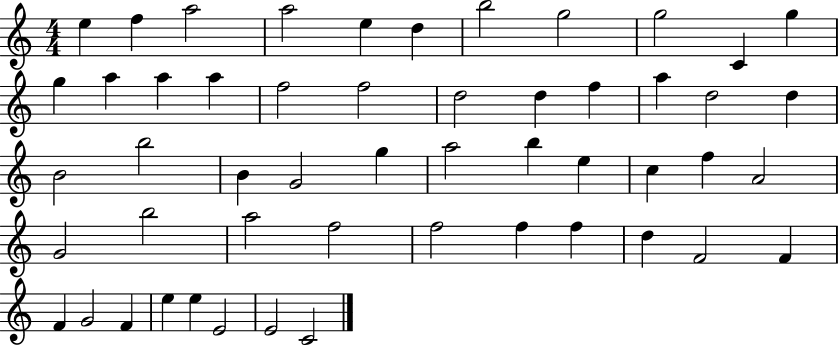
{
  \clef treble
  \numericTimeSignature
  \time 4/4
  \key c \major
  e''4 f''4 a''2 | a''2 e''4 d''4 | b''2 g''2 | g''2 c'4 g''4 | \break g''4 a''4 a''4 a''4 | f''2 f''2 | d''2 d''4 f''4 | a''4 d''2 d''4 | \break b'2 b''2 | b'4 g'2 g''4 | a''2 b''4 e''4 | c''4 f''4 a'2 | \break g'2 b''2 | a''2 f''2 | f''2 f''4 f''4 | d''4 f'2 f'4 | \break f'4 g'2 f'4 | e''4 e''4 e'2 | e'2 c'2 | \bar "|."
}